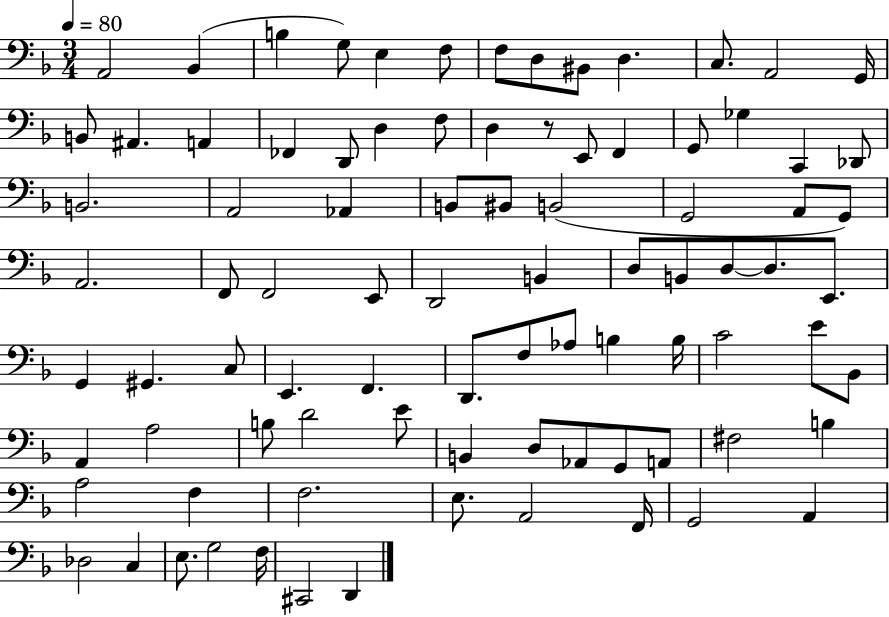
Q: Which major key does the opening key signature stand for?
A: F major